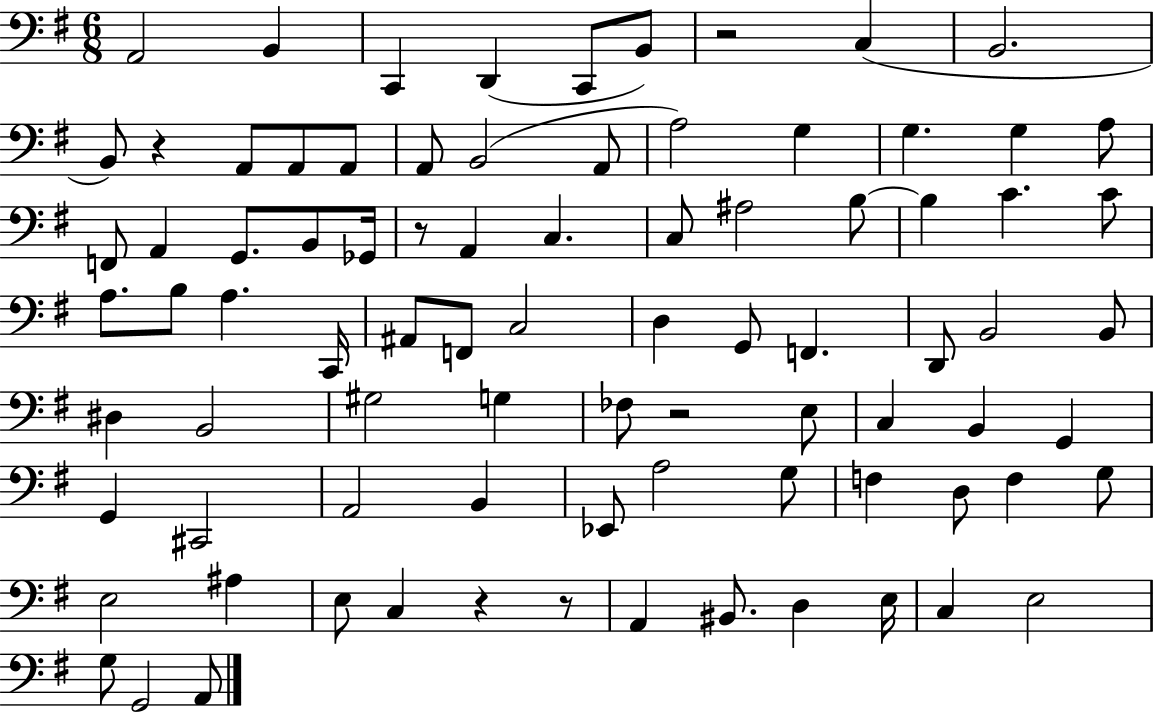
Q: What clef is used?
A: bass